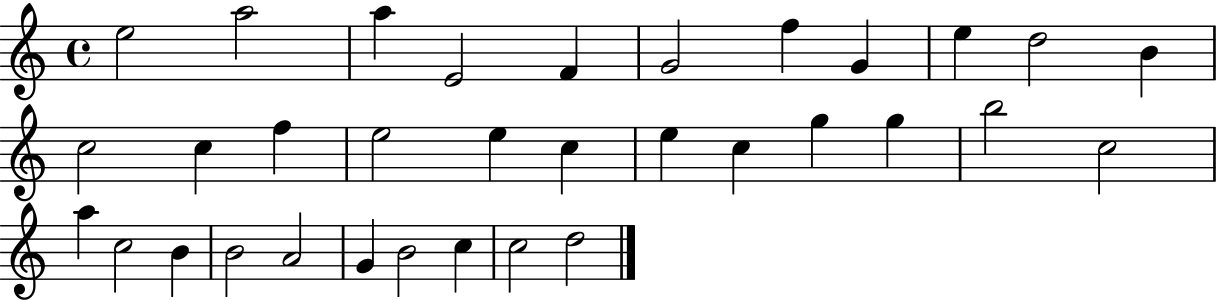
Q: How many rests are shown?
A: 0